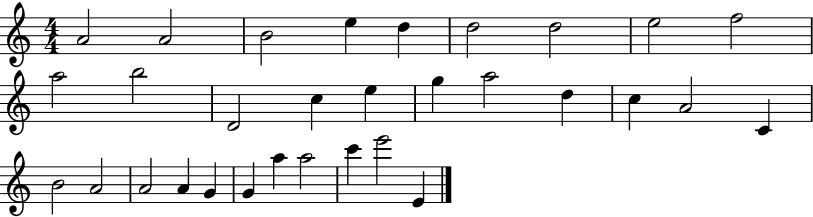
X:1
T:
M:4/4
L:1/8
K:C
A4 A4 | B4 e2 d2 | d4 d4 | e4 f4 |
a4 b4 | D4 c2 e2 | g2 a4 d2 | c2 A4 C2 |
B4 A4 | A4 A2 G2 | G2 a2 a4 | c'2 e'4 E2 |]